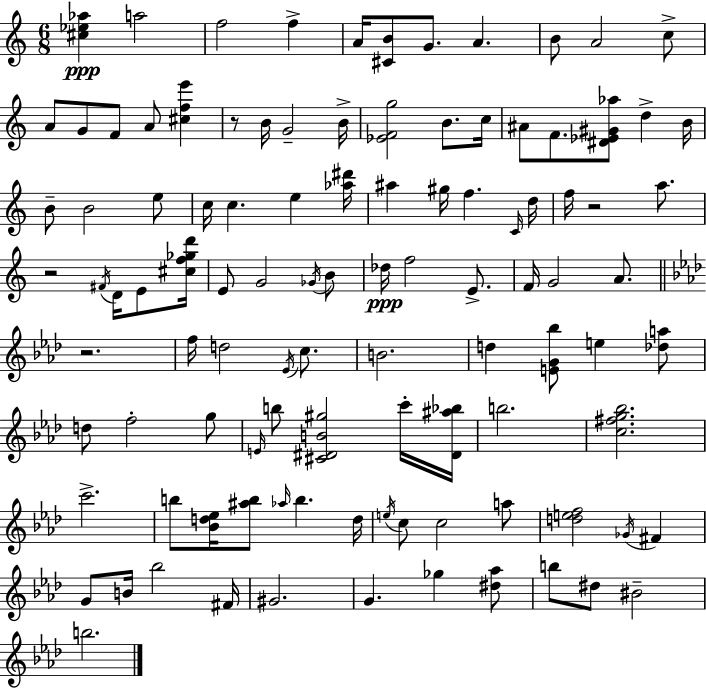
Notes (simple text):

[C#5,Eb5,Ab5]/q A5/h F5/h F5/q A4/s [C#4,B4]/e G4/e. A4/q. B4/e A4/h C5/e A4/e G4/e F4/e A4/e [C#5,F5,E6]/q R/e B4/s G4/h B4/s [Eb4,F4,G5]/h B4/e. C5/s A#4/e F4/e. [D#4,Eb4,G#4,Ab5]/e D5/q B4/s B4/e B4/h E5/e C5/s C5/q. E5/q [Ab5,D#6]/s A#5/q G#5/s F5/q. {C4/s} D5/s F5/s R/h A5/e. R/h {F#4/s} D4/s E4/e [C#5,F5,Gb5,D6]/s E4/e G4/h {Gb4/s} B4/e Db5/s F5/h E4/e. F4/s G4/h A4/e. R/h. F5/s D5/h {Eb4/s} C5/e. B4/h. D5/q [E4,G4,Bb5]/e E5/q [Db5,A5]/e D5/e F5/h G5/e {E4/s} B5/e [C#4,D#4,B4,G#5]/h C6/s [D#4,A#5,Bb5]/s B5/h. [C5,F#5,G5,Bb5]/h. C6/h. B5/e [Bb4,D5,Eb5]/s [A#5,B5]/e {Ab5/s} B5/q. D5/s {E5/s} C5/e C5/h A5/e [D5,E5,F5]/h {Gb4/s} F#4/q G4/e B4/s Bb5/h F#4/s G#4/h. G4/q. Gb5/q [D#5,Ab5]/e B5/e D#5/e B#4/h B5/h.